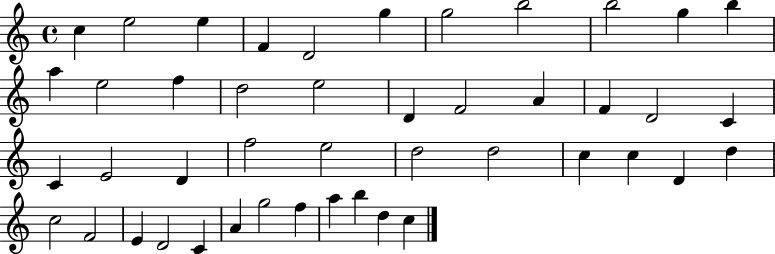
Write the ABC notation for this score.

X:1
T:
M:C
L:1/8
K:C
c2 e4 e2 | F2 D4 g2 | g4 b4 | b4 g2 b2 |
a2 e4 f2 | d4 e4 | D2 F4 A2 | F2 D4 C2 |
C2 E4 D2 | f4 e4 | d4 d4 | c2 c2 D2 d2 |
c4 F4 | E2 D4 C2 | A2 g4 f2 | a2 b2 d2 c2 |]